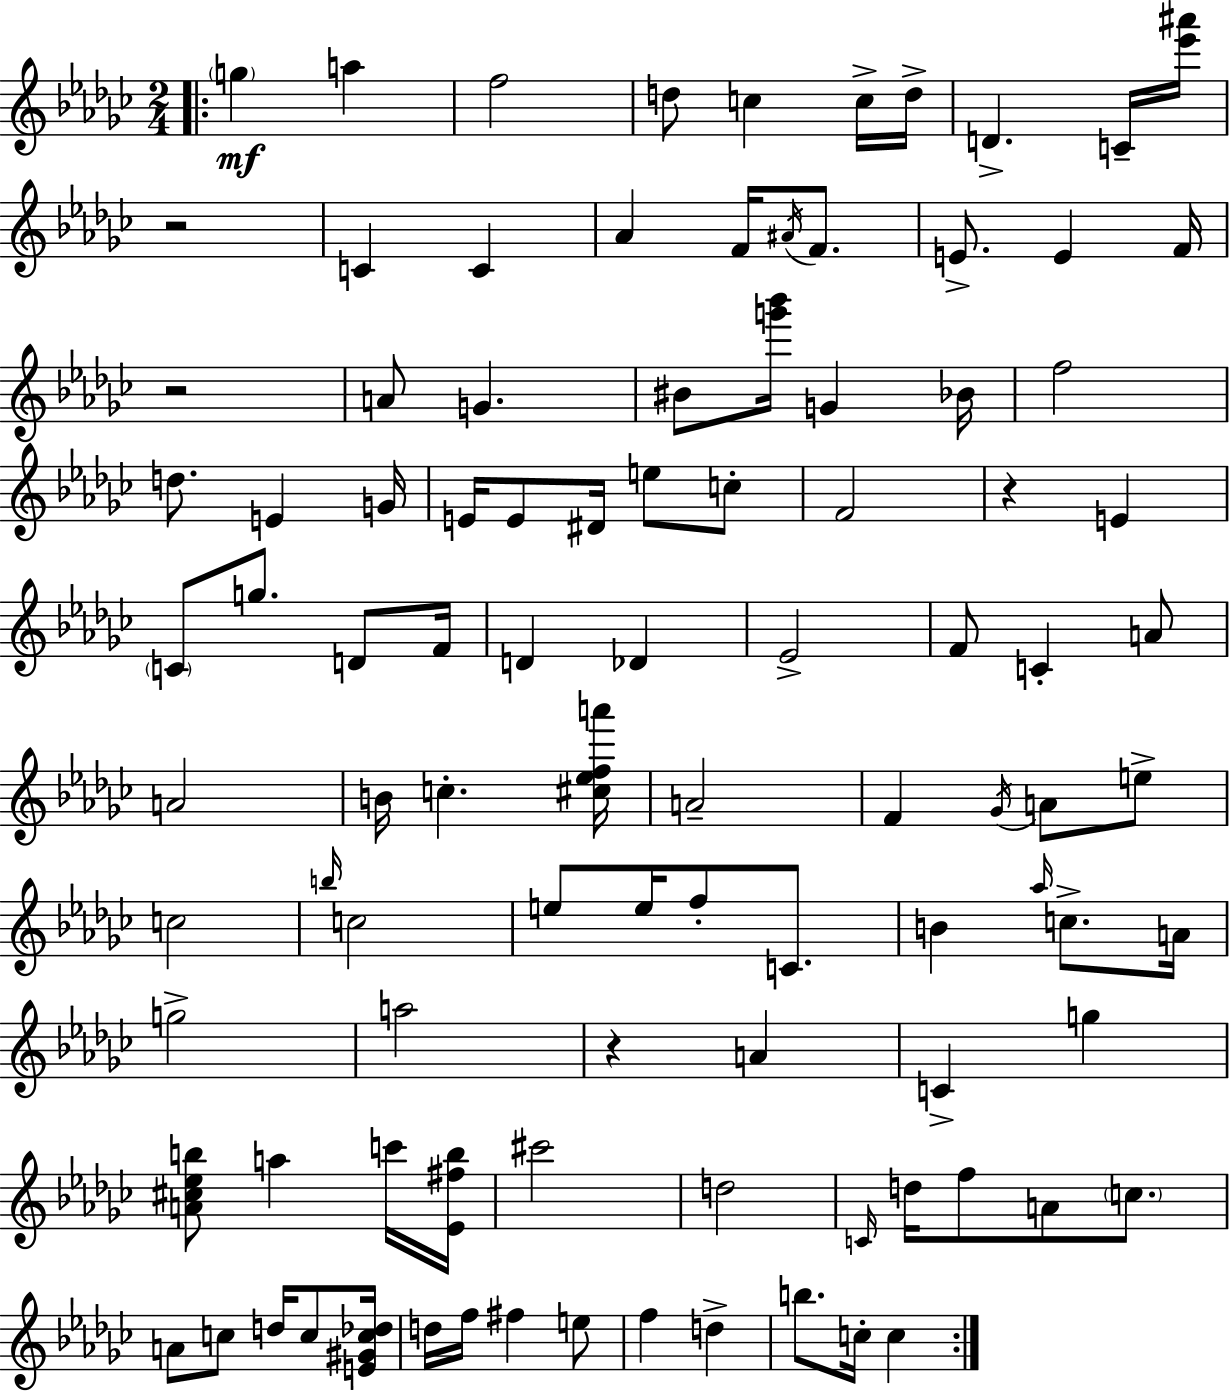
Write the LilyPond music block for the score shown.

{
  \clef treble
  \numericTimeSignature
  \time 2/4
  \key ees \minor
  \repeat volta 2 { \bar ".|:" \parenthesize g''4\mf a''4 | f''2 | d''8 c''4 c''16-> d''16-> | d'4.-> c'16-- <ees''' ais'''>16 | \break r2 | c'4 c'4 | aes'4 f'16 \acciaccatura { ais'16 } f'8. | e'8.-> e'4 f'16 | \break r2 | a'8 g'4. | bis'8 <g''' bes'''>16 g'4 bes'16 | f''2 | \break d''8. e'4 g'16 | e'16 e'8 dis'16 e''8 c''8-. | f'2 | r4 e'4 | \break \parenthesize c'8 g''8. d'8 f'16 | d'4 des'4 | ees'2-> | f'8 c'4-. a'8 | \break a'2 | b'16 c''4.-. <cis'' ees'' f'' a'''>16 | a'2-- | f'4 \acciaccatura { ges'16 } a'8 e''8-> | \break c''2 | \grace { b''16 } c''2 | e''8 e''16 f''8-. c'8. | b'4 \grace { aes''16 } c''8.-> a'16 | \break g''2-> | a''2 | r4 a'4 | c'4-> g''4 | \break <a' cis'' ees'' b''>8 a''4 c'''16 <ees' fis'' b''>16 | cis'''2 | d''2 | \grace { c'16 } d''16 f''8 a'8 \parenthesize c''8. | \break a'8 c''8 d''16 c''8 <e' gis' c'' des''>16 | d''16 f''16 fis''4 e''8 | f''4 d''4-> | b''8. c''16-. c''4 | \break }
}